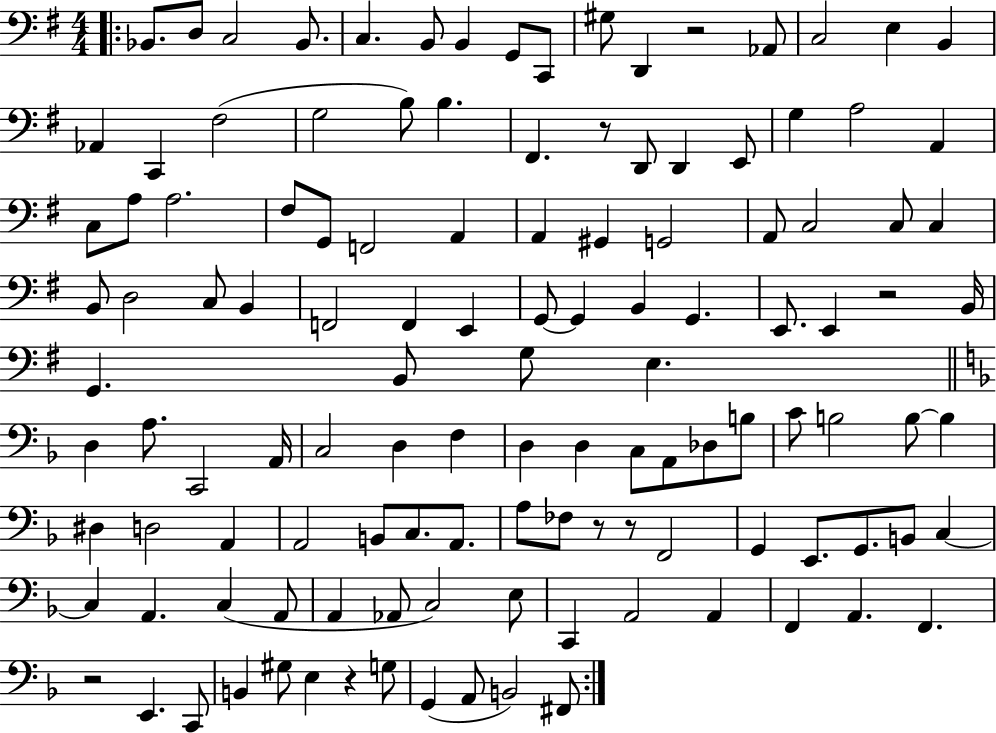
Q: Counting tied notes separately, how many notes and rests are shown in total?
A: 123